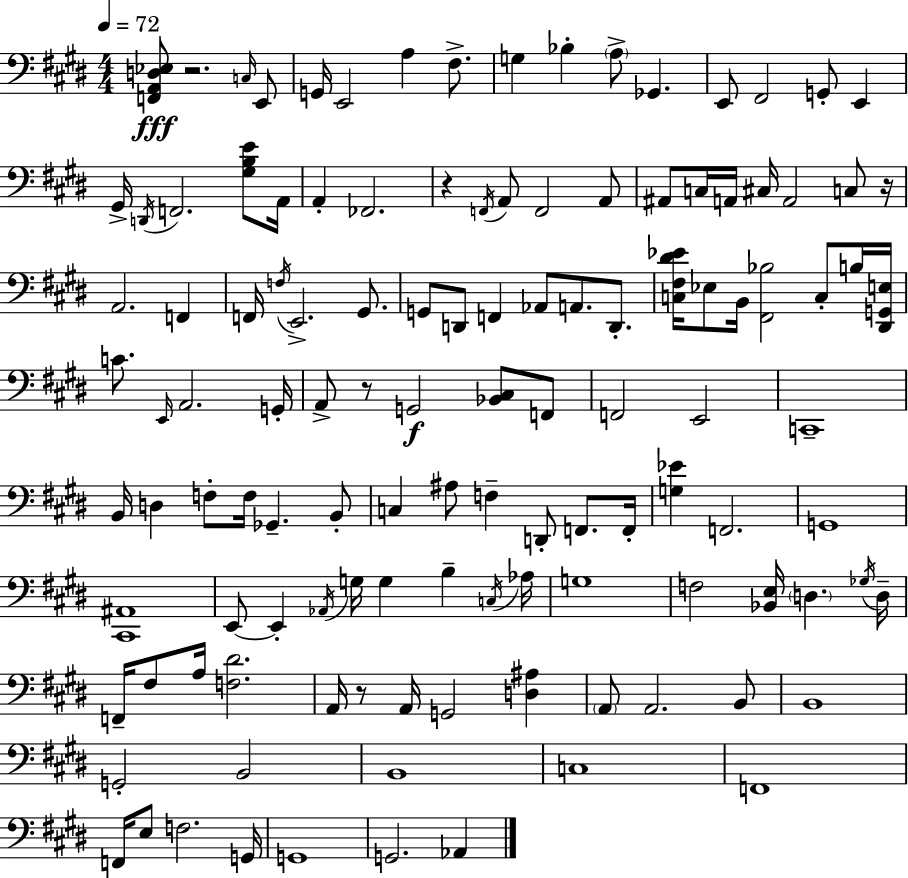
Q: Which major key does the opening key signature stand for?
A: E major